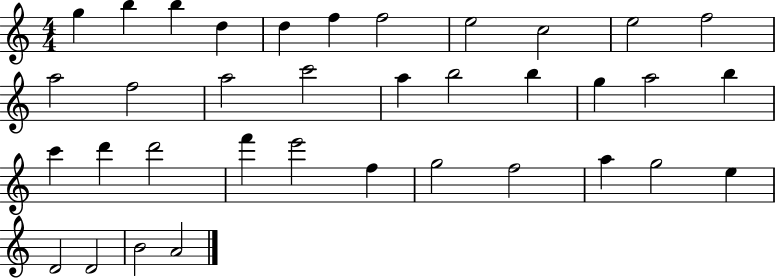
{
  \clef treble
  \numericTimeSignature
  \time 4/4
  \key c \major
  g''4 b''4 b''4 d''4 | d''4 f''4 f''2 | e''2 c''2 | e''2 f''2 | \break a''2 f''2 | a''2 c'''2 | a''4 b''2 b''4 | g''4 a''2 b''4 | \break c'''4 d'''4 d'''2 | f'''4 e'''2 f''4 | g''2 f''2 | a''4 g''2 e''4 | \break d'2 d'2 | b'2 a'2 | \bar "|."
}